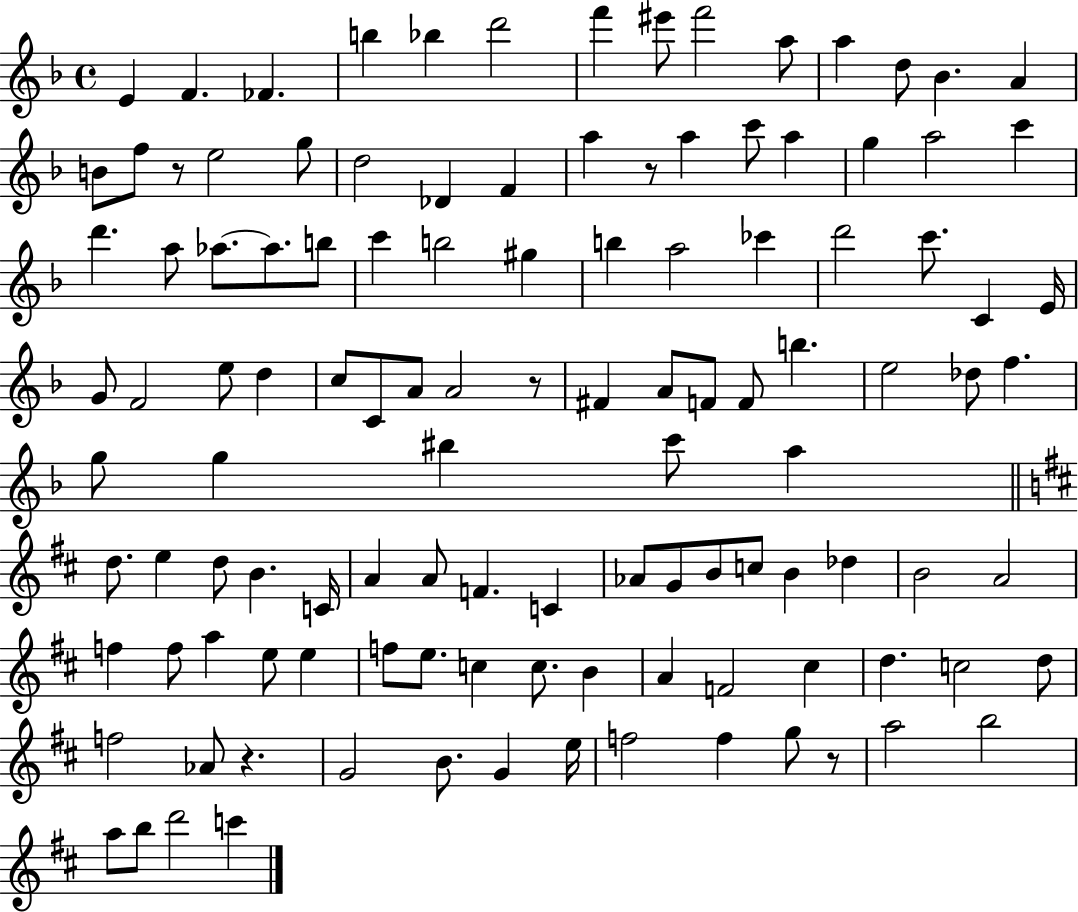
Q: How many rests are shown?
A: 5